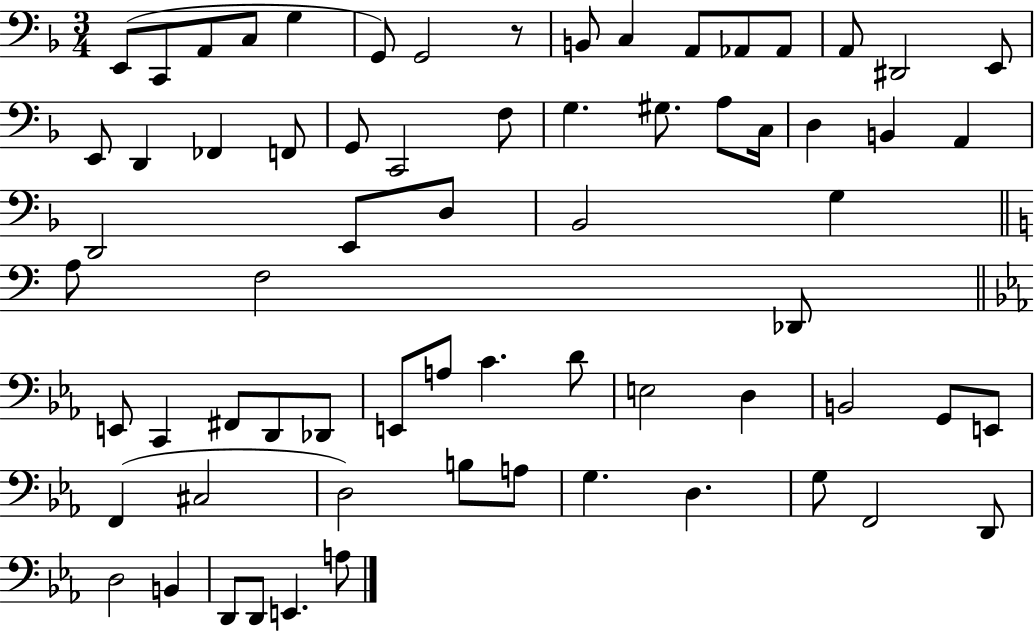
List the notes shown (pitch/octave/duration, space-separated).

E2/e C2/e A2/e C3/e G3/q G2/e G2/h R/e B2/e C3/q A2/e Ab2/e Ab2/e A2/e D#2/h E2/e E2/e D2/q Fb2/q F2/e G2/e C2/h F3/e G3/q. G#3/e. A3/e C3/s D3/q B2/q A2/q D2/h E2/e D3/e Bb2/h G3/q A3/e F3/h Db2/e E2/e C2/q F#2/e D2/e Db2/e E2/e A3/e C4/q. D4/e E3/h D3/q B2/h G2/e E2/e F2/q C#3/h D3/h B3/e A3/e G3/q. D3/q. G3/e F2/h D2/e D3/h B2/q D2/e D2/e E2/q. A3/e